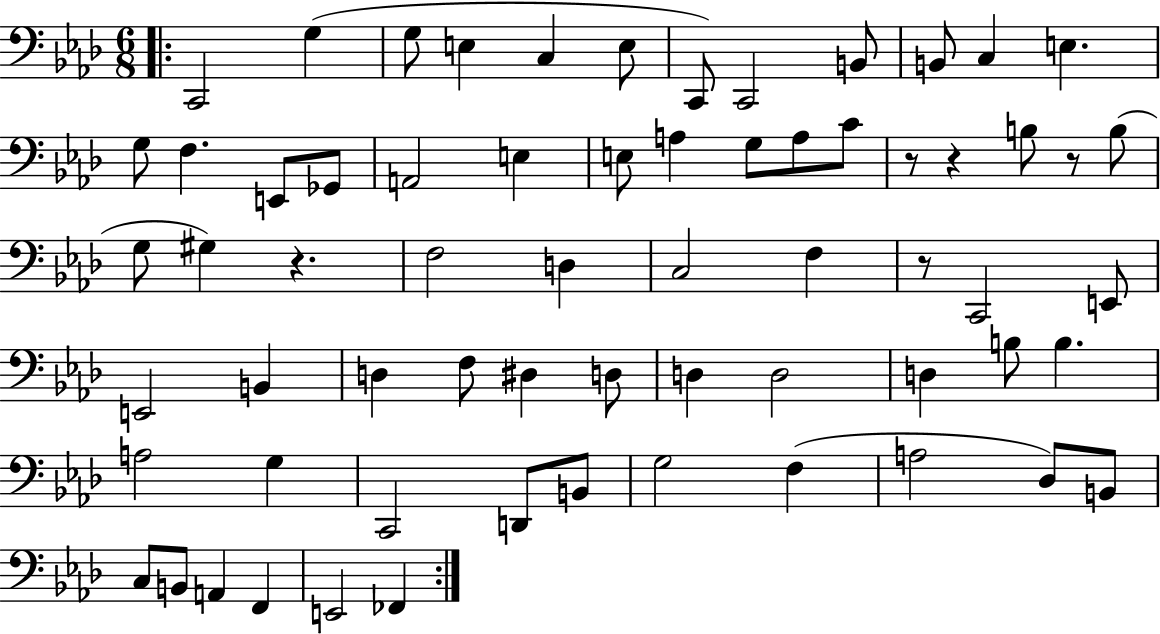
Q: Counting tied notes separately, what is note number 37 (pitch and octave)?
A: F3